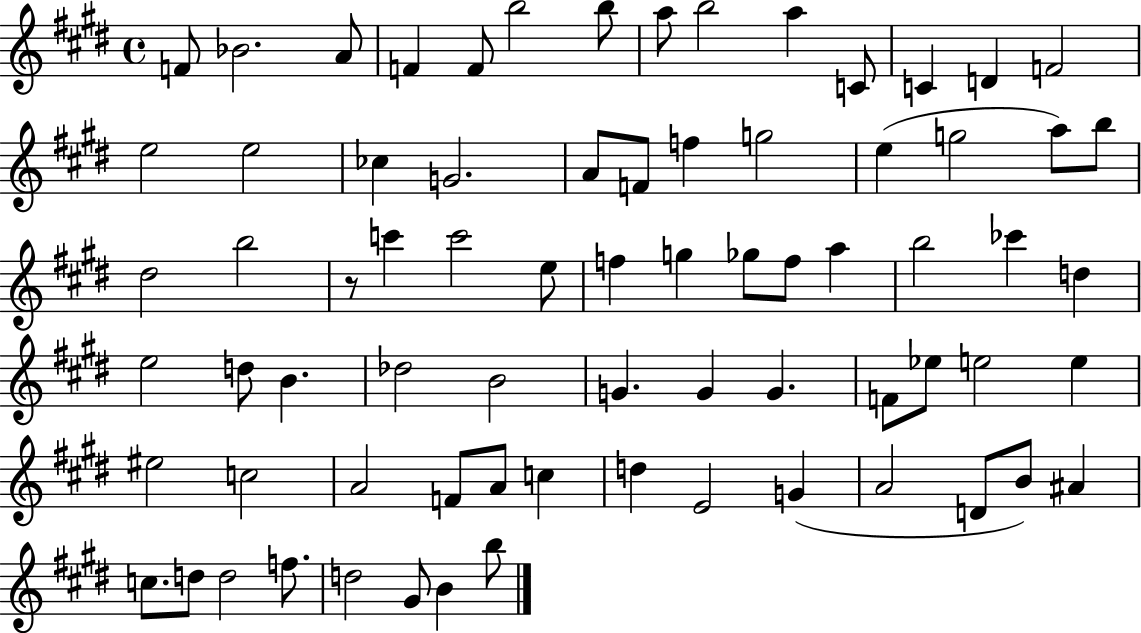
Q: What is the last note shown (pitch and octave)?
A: B5